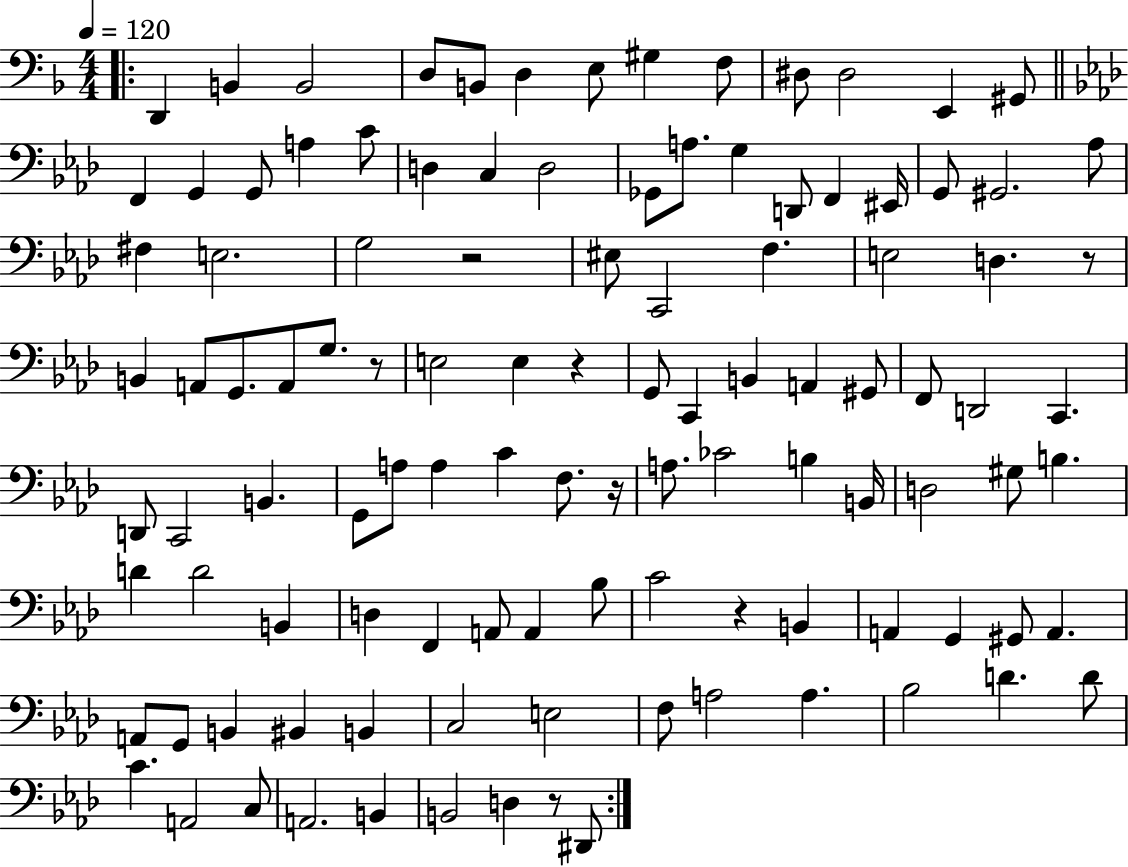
D2/q B2/q B2/h D3/e B2/e D3/q E3/e G#3/q F3/e D#3/e D#3/h E2/q G#2/e F2/q G2/q G2/e A3/q C4/e D3/q C3/q D3/h Gb2/e A3/e. G3/q D2/e F2/q E#2/s G2/e G#2/h. Ab3/e F#3/q E3/h. G3/h R/h E#3/e C2/h F3/q. E3/h D3/q. R/e B2/q A2/e G2/e. A2/e G3/e. R/e E3/h E3/q R/q G2/e C2/q B2/q A2/q G#2/e F2/e D2/h C2/q. D2/e C2/h B2/q. G2/e A3/e A3/q C4/q F3/e. R/s A3/e. Cb4/h B3/q B2/s D3/h G#3/e B3/q. D4/q D4/h B2/q D3/q F2/q A2/e A2/q Bb3/e C4/h R/q B2/q A2/q G2/q G#2/e A2/q. A2/e G2/e B2/q B#2/q B2/q C3/h E3/h F3/e A3/h A3/q. Bb3/h D4/q. D4/e C4/q. A2/h C3/e A2/h. B2/q B2/h D3/q R/e D#2/e